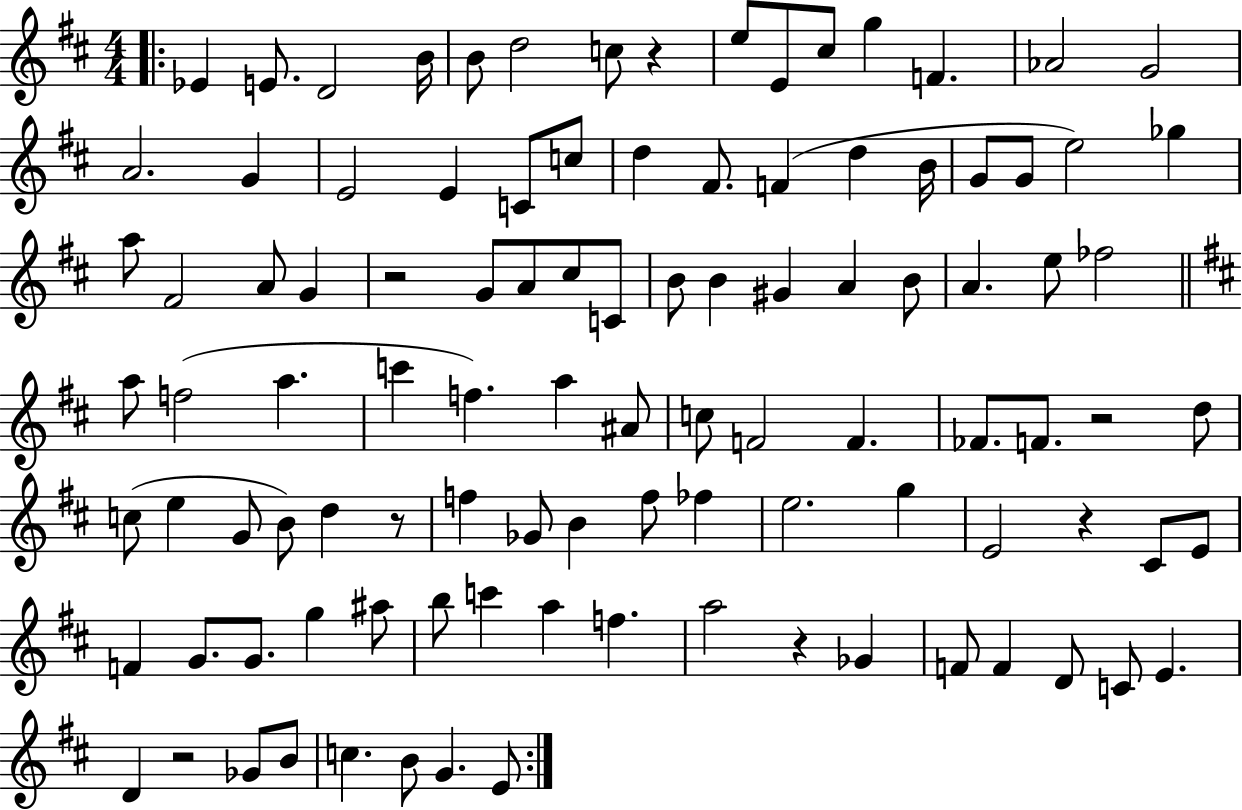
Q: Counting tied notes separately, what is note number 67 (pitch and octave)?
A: F5